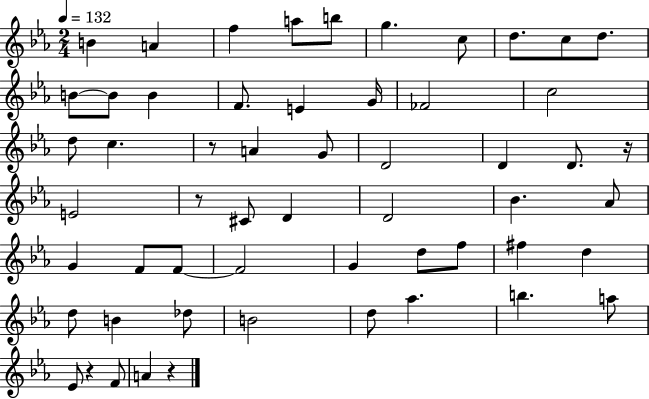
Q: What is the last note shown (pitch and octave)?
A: A4